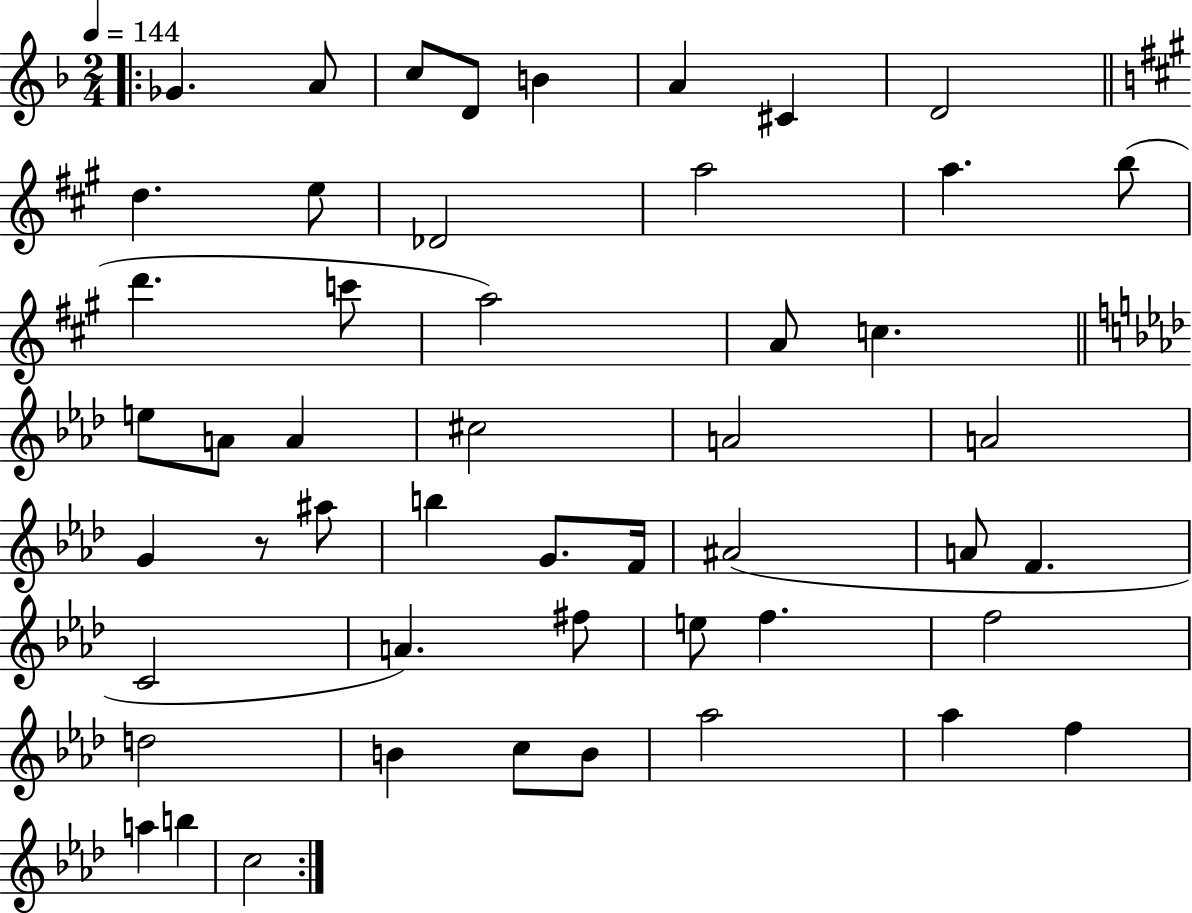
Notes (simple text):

Gb4/q. A4/e C5/e D4/e B4/q A4/q C#4/q D4/h D5/q. E5/e Db4/h A5/h A5/q. B5/e D6/q. C6/e A5/h A4/e C5/q. E5/e A4/e A4/q C#5/h A4/h A4/h G4/q R/e A#5/e B5/q G4/e. F4/s A#4/h A4/e F4/q. C4/h A4/q. F#5/e E5/e F5/q. F5/h D5/h B4/q C5/e B4/e Ab5/h Ab5/q F5/q A5/q B5/q C5/h